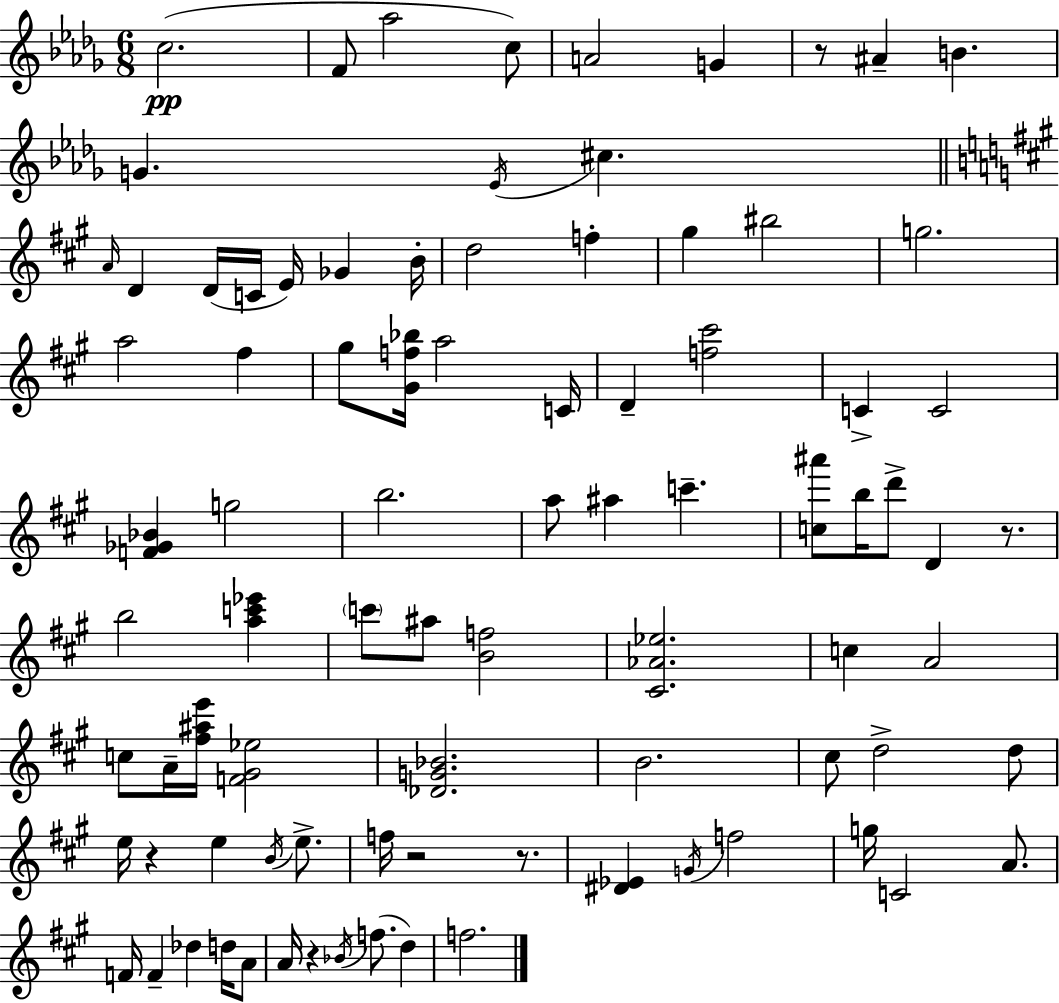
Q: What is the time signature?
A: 6/8